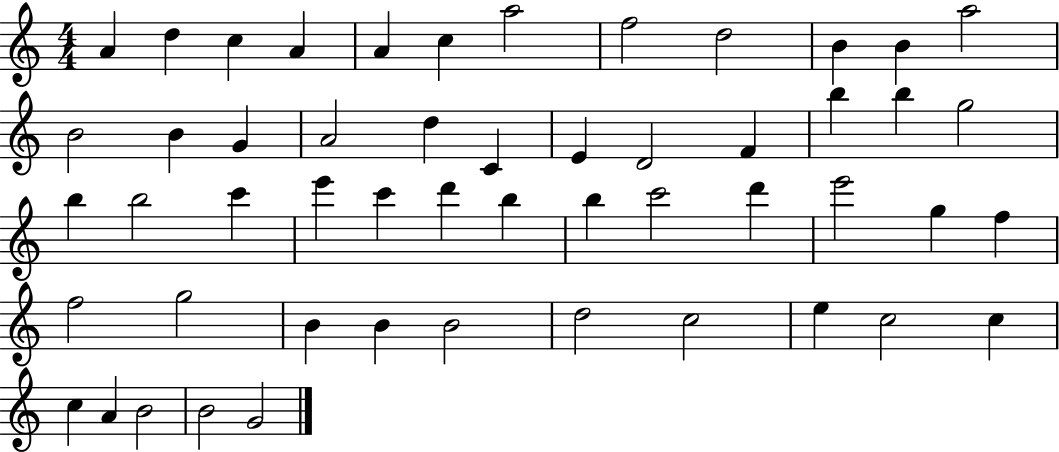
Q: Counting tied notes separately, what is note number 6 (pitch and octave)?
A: C5